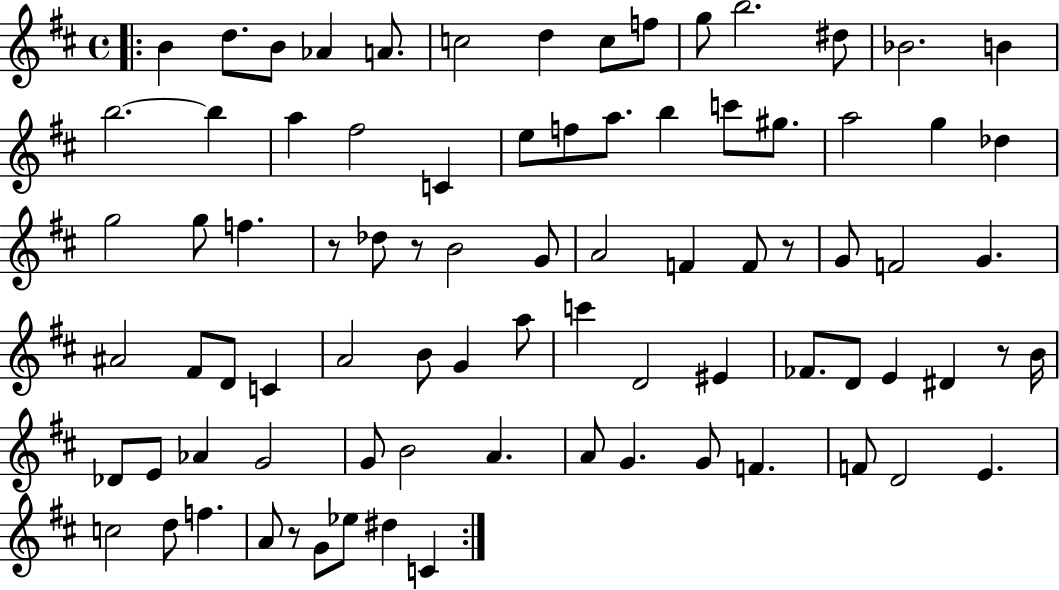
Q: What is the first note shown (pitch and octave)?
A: B4